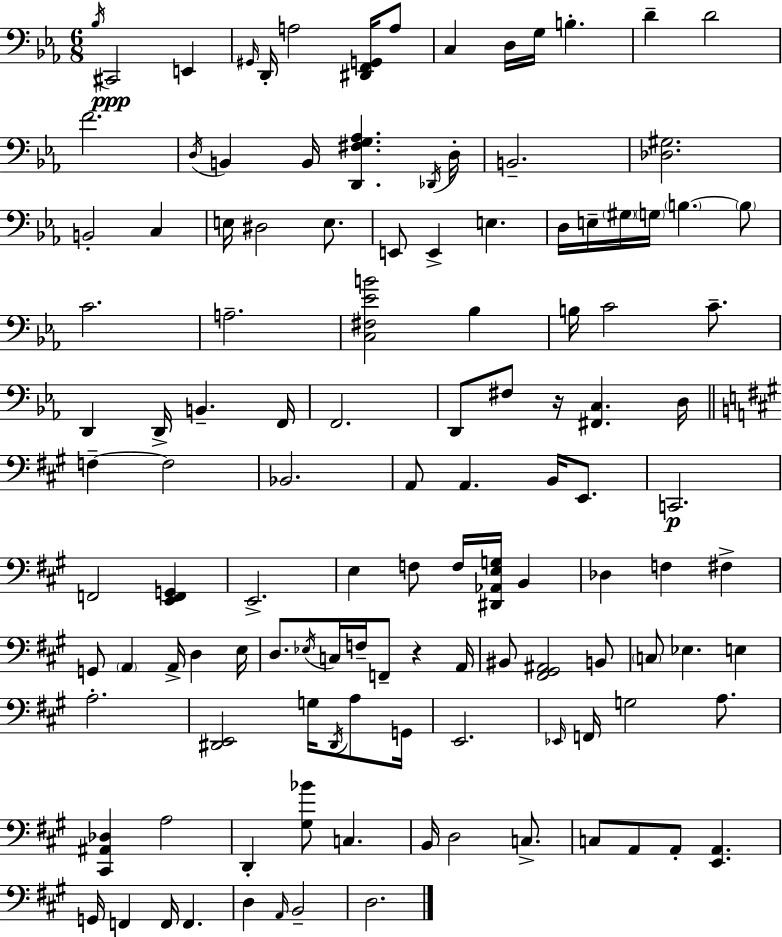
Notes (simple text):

{Bb3/s} C#2/h E2/q {G#2/s} D2/s A3/h [D#2,F2,G2]/s A3/e C3/q D3/s G3/s B3/q. D4/q D4/h F4/h. {D3/s} B2/q B2/s [D2,F#3,G3,Ab3]/q. {Db2/s} D3/s B2/h. [Db3,G#3]/h. B2/h C3/q E3/s D#3/h E3/e. E2/e E2/q E3/q. D3/s E3/s G#3/s G3/s B3/q. B3/e C4/h. A3/h. [C3,F#3,Eb4,B4]/h Bb3/q B3/s C4/h C4/e. D2/q D2/s B2/q. F2/s F2/h. D2/e F#3/e R/s [F#2,C3]/q. D3/s F3/q F3/h Bb2/h. A2/e A2/q. B2/s E2/e. C2/h. F2/h [E2,F2,G2]/q E2/h. E3/q F3/e F3/s [D#2,Ab2,E3,G3]/s B2/q Db3/q F3/q F#3/q G2/e A2/q A2/s D3/q E3/s D3/e. {Eb3/s} C3/s F3/s F2/e R/q A2/s B#2/e [F#2,G#2,A#2]/h B2/e C3/e Eb3/q. E3/q A3/h. [D#2,E2]/h G3/s {D#2/s} A3/e G2/s E2/h. {Eb2/s} F2/s G3/h A3/e. [C#2,A#2,Db3]/q A3/h D2/q [G#3,Bb4]/e C3/q. B2/s D3/h C3/e. C3/e A2/e A2/e [E2,A2]/q. G2/s F2/q F2/s F2/q. D3/q {A2/s} B2/h D3/h.